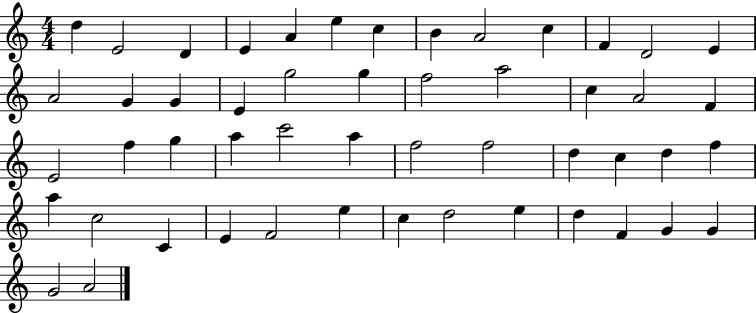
{
  \clef treble
  \numericTimeSignature
  \time 4/4
  \key c \major
  d''4 e'2 d'4 | e'4 a'4 e''4 c''4 | b'4 a'2 c''4 | f'4 d'2 e'4 | \break a'2 g'4 g'4 | e'4 g''2 g''4 | f''2 a''2 | c''4 a'2 f'4 | \break e'2 f''4 g''4 | a''4 c'''2 a''4 | f''2 f''2 | d''4 c''4 d''4 f''4 | \break a''4 c''2 c'4 | e'4 f'2 e''4 | c''4 d''2 e''4 | d''4 f'4 g'4 g'4 | \break g'2 a'2 | \bar "|."
}